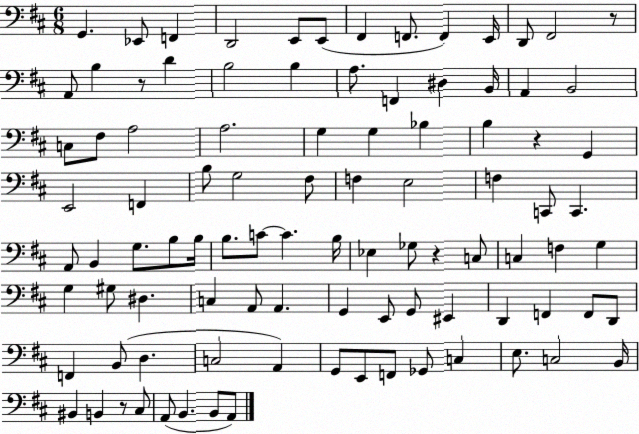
X:1
T:
M:6/8
L:1/8
K:D clef=bass
G,,3 _E,, =F,,2 | D,,4 E,, (E,, | F,,2 =F,,3/2 =F,,2) E,,/2 | D,, F,,4 z |
A,, B,2 z D2 | B,4 B,2 | A,3/2 =F,,2 ^D,2 B,,/2 | A,,2 B,,4 |
=C, F, A,4 | A,6 | G,2 G,2 _B,2 | B,2 z2 G,,2 |
E,,4 =F,,2 | B, G,4 F, | =F,2 E,4 | =F,2 =C,, =C,,3 |
A,, B,,2 G,3/2 B, B,/2 | B,3/2 =C- =C3 B,/2 | _E,2 _G, z2 =C, | =C,2 =F,2 G,2 |
G,2 ^G, ^D,3 | =C,2 A,, A,,3 | G,,2 E,, G,, ^E,,2 | D,,2 =F,,2 =F,, D,, |
=F,,2 (B,, D,3 | =C,4 A,,2) | G,, E,, =F,, _G,, =C,2 | E,3/2 =C,4 B,,/2 |
^B,,2 =B,,2 z C, | (A,, B,,3 B,, A,,) |]